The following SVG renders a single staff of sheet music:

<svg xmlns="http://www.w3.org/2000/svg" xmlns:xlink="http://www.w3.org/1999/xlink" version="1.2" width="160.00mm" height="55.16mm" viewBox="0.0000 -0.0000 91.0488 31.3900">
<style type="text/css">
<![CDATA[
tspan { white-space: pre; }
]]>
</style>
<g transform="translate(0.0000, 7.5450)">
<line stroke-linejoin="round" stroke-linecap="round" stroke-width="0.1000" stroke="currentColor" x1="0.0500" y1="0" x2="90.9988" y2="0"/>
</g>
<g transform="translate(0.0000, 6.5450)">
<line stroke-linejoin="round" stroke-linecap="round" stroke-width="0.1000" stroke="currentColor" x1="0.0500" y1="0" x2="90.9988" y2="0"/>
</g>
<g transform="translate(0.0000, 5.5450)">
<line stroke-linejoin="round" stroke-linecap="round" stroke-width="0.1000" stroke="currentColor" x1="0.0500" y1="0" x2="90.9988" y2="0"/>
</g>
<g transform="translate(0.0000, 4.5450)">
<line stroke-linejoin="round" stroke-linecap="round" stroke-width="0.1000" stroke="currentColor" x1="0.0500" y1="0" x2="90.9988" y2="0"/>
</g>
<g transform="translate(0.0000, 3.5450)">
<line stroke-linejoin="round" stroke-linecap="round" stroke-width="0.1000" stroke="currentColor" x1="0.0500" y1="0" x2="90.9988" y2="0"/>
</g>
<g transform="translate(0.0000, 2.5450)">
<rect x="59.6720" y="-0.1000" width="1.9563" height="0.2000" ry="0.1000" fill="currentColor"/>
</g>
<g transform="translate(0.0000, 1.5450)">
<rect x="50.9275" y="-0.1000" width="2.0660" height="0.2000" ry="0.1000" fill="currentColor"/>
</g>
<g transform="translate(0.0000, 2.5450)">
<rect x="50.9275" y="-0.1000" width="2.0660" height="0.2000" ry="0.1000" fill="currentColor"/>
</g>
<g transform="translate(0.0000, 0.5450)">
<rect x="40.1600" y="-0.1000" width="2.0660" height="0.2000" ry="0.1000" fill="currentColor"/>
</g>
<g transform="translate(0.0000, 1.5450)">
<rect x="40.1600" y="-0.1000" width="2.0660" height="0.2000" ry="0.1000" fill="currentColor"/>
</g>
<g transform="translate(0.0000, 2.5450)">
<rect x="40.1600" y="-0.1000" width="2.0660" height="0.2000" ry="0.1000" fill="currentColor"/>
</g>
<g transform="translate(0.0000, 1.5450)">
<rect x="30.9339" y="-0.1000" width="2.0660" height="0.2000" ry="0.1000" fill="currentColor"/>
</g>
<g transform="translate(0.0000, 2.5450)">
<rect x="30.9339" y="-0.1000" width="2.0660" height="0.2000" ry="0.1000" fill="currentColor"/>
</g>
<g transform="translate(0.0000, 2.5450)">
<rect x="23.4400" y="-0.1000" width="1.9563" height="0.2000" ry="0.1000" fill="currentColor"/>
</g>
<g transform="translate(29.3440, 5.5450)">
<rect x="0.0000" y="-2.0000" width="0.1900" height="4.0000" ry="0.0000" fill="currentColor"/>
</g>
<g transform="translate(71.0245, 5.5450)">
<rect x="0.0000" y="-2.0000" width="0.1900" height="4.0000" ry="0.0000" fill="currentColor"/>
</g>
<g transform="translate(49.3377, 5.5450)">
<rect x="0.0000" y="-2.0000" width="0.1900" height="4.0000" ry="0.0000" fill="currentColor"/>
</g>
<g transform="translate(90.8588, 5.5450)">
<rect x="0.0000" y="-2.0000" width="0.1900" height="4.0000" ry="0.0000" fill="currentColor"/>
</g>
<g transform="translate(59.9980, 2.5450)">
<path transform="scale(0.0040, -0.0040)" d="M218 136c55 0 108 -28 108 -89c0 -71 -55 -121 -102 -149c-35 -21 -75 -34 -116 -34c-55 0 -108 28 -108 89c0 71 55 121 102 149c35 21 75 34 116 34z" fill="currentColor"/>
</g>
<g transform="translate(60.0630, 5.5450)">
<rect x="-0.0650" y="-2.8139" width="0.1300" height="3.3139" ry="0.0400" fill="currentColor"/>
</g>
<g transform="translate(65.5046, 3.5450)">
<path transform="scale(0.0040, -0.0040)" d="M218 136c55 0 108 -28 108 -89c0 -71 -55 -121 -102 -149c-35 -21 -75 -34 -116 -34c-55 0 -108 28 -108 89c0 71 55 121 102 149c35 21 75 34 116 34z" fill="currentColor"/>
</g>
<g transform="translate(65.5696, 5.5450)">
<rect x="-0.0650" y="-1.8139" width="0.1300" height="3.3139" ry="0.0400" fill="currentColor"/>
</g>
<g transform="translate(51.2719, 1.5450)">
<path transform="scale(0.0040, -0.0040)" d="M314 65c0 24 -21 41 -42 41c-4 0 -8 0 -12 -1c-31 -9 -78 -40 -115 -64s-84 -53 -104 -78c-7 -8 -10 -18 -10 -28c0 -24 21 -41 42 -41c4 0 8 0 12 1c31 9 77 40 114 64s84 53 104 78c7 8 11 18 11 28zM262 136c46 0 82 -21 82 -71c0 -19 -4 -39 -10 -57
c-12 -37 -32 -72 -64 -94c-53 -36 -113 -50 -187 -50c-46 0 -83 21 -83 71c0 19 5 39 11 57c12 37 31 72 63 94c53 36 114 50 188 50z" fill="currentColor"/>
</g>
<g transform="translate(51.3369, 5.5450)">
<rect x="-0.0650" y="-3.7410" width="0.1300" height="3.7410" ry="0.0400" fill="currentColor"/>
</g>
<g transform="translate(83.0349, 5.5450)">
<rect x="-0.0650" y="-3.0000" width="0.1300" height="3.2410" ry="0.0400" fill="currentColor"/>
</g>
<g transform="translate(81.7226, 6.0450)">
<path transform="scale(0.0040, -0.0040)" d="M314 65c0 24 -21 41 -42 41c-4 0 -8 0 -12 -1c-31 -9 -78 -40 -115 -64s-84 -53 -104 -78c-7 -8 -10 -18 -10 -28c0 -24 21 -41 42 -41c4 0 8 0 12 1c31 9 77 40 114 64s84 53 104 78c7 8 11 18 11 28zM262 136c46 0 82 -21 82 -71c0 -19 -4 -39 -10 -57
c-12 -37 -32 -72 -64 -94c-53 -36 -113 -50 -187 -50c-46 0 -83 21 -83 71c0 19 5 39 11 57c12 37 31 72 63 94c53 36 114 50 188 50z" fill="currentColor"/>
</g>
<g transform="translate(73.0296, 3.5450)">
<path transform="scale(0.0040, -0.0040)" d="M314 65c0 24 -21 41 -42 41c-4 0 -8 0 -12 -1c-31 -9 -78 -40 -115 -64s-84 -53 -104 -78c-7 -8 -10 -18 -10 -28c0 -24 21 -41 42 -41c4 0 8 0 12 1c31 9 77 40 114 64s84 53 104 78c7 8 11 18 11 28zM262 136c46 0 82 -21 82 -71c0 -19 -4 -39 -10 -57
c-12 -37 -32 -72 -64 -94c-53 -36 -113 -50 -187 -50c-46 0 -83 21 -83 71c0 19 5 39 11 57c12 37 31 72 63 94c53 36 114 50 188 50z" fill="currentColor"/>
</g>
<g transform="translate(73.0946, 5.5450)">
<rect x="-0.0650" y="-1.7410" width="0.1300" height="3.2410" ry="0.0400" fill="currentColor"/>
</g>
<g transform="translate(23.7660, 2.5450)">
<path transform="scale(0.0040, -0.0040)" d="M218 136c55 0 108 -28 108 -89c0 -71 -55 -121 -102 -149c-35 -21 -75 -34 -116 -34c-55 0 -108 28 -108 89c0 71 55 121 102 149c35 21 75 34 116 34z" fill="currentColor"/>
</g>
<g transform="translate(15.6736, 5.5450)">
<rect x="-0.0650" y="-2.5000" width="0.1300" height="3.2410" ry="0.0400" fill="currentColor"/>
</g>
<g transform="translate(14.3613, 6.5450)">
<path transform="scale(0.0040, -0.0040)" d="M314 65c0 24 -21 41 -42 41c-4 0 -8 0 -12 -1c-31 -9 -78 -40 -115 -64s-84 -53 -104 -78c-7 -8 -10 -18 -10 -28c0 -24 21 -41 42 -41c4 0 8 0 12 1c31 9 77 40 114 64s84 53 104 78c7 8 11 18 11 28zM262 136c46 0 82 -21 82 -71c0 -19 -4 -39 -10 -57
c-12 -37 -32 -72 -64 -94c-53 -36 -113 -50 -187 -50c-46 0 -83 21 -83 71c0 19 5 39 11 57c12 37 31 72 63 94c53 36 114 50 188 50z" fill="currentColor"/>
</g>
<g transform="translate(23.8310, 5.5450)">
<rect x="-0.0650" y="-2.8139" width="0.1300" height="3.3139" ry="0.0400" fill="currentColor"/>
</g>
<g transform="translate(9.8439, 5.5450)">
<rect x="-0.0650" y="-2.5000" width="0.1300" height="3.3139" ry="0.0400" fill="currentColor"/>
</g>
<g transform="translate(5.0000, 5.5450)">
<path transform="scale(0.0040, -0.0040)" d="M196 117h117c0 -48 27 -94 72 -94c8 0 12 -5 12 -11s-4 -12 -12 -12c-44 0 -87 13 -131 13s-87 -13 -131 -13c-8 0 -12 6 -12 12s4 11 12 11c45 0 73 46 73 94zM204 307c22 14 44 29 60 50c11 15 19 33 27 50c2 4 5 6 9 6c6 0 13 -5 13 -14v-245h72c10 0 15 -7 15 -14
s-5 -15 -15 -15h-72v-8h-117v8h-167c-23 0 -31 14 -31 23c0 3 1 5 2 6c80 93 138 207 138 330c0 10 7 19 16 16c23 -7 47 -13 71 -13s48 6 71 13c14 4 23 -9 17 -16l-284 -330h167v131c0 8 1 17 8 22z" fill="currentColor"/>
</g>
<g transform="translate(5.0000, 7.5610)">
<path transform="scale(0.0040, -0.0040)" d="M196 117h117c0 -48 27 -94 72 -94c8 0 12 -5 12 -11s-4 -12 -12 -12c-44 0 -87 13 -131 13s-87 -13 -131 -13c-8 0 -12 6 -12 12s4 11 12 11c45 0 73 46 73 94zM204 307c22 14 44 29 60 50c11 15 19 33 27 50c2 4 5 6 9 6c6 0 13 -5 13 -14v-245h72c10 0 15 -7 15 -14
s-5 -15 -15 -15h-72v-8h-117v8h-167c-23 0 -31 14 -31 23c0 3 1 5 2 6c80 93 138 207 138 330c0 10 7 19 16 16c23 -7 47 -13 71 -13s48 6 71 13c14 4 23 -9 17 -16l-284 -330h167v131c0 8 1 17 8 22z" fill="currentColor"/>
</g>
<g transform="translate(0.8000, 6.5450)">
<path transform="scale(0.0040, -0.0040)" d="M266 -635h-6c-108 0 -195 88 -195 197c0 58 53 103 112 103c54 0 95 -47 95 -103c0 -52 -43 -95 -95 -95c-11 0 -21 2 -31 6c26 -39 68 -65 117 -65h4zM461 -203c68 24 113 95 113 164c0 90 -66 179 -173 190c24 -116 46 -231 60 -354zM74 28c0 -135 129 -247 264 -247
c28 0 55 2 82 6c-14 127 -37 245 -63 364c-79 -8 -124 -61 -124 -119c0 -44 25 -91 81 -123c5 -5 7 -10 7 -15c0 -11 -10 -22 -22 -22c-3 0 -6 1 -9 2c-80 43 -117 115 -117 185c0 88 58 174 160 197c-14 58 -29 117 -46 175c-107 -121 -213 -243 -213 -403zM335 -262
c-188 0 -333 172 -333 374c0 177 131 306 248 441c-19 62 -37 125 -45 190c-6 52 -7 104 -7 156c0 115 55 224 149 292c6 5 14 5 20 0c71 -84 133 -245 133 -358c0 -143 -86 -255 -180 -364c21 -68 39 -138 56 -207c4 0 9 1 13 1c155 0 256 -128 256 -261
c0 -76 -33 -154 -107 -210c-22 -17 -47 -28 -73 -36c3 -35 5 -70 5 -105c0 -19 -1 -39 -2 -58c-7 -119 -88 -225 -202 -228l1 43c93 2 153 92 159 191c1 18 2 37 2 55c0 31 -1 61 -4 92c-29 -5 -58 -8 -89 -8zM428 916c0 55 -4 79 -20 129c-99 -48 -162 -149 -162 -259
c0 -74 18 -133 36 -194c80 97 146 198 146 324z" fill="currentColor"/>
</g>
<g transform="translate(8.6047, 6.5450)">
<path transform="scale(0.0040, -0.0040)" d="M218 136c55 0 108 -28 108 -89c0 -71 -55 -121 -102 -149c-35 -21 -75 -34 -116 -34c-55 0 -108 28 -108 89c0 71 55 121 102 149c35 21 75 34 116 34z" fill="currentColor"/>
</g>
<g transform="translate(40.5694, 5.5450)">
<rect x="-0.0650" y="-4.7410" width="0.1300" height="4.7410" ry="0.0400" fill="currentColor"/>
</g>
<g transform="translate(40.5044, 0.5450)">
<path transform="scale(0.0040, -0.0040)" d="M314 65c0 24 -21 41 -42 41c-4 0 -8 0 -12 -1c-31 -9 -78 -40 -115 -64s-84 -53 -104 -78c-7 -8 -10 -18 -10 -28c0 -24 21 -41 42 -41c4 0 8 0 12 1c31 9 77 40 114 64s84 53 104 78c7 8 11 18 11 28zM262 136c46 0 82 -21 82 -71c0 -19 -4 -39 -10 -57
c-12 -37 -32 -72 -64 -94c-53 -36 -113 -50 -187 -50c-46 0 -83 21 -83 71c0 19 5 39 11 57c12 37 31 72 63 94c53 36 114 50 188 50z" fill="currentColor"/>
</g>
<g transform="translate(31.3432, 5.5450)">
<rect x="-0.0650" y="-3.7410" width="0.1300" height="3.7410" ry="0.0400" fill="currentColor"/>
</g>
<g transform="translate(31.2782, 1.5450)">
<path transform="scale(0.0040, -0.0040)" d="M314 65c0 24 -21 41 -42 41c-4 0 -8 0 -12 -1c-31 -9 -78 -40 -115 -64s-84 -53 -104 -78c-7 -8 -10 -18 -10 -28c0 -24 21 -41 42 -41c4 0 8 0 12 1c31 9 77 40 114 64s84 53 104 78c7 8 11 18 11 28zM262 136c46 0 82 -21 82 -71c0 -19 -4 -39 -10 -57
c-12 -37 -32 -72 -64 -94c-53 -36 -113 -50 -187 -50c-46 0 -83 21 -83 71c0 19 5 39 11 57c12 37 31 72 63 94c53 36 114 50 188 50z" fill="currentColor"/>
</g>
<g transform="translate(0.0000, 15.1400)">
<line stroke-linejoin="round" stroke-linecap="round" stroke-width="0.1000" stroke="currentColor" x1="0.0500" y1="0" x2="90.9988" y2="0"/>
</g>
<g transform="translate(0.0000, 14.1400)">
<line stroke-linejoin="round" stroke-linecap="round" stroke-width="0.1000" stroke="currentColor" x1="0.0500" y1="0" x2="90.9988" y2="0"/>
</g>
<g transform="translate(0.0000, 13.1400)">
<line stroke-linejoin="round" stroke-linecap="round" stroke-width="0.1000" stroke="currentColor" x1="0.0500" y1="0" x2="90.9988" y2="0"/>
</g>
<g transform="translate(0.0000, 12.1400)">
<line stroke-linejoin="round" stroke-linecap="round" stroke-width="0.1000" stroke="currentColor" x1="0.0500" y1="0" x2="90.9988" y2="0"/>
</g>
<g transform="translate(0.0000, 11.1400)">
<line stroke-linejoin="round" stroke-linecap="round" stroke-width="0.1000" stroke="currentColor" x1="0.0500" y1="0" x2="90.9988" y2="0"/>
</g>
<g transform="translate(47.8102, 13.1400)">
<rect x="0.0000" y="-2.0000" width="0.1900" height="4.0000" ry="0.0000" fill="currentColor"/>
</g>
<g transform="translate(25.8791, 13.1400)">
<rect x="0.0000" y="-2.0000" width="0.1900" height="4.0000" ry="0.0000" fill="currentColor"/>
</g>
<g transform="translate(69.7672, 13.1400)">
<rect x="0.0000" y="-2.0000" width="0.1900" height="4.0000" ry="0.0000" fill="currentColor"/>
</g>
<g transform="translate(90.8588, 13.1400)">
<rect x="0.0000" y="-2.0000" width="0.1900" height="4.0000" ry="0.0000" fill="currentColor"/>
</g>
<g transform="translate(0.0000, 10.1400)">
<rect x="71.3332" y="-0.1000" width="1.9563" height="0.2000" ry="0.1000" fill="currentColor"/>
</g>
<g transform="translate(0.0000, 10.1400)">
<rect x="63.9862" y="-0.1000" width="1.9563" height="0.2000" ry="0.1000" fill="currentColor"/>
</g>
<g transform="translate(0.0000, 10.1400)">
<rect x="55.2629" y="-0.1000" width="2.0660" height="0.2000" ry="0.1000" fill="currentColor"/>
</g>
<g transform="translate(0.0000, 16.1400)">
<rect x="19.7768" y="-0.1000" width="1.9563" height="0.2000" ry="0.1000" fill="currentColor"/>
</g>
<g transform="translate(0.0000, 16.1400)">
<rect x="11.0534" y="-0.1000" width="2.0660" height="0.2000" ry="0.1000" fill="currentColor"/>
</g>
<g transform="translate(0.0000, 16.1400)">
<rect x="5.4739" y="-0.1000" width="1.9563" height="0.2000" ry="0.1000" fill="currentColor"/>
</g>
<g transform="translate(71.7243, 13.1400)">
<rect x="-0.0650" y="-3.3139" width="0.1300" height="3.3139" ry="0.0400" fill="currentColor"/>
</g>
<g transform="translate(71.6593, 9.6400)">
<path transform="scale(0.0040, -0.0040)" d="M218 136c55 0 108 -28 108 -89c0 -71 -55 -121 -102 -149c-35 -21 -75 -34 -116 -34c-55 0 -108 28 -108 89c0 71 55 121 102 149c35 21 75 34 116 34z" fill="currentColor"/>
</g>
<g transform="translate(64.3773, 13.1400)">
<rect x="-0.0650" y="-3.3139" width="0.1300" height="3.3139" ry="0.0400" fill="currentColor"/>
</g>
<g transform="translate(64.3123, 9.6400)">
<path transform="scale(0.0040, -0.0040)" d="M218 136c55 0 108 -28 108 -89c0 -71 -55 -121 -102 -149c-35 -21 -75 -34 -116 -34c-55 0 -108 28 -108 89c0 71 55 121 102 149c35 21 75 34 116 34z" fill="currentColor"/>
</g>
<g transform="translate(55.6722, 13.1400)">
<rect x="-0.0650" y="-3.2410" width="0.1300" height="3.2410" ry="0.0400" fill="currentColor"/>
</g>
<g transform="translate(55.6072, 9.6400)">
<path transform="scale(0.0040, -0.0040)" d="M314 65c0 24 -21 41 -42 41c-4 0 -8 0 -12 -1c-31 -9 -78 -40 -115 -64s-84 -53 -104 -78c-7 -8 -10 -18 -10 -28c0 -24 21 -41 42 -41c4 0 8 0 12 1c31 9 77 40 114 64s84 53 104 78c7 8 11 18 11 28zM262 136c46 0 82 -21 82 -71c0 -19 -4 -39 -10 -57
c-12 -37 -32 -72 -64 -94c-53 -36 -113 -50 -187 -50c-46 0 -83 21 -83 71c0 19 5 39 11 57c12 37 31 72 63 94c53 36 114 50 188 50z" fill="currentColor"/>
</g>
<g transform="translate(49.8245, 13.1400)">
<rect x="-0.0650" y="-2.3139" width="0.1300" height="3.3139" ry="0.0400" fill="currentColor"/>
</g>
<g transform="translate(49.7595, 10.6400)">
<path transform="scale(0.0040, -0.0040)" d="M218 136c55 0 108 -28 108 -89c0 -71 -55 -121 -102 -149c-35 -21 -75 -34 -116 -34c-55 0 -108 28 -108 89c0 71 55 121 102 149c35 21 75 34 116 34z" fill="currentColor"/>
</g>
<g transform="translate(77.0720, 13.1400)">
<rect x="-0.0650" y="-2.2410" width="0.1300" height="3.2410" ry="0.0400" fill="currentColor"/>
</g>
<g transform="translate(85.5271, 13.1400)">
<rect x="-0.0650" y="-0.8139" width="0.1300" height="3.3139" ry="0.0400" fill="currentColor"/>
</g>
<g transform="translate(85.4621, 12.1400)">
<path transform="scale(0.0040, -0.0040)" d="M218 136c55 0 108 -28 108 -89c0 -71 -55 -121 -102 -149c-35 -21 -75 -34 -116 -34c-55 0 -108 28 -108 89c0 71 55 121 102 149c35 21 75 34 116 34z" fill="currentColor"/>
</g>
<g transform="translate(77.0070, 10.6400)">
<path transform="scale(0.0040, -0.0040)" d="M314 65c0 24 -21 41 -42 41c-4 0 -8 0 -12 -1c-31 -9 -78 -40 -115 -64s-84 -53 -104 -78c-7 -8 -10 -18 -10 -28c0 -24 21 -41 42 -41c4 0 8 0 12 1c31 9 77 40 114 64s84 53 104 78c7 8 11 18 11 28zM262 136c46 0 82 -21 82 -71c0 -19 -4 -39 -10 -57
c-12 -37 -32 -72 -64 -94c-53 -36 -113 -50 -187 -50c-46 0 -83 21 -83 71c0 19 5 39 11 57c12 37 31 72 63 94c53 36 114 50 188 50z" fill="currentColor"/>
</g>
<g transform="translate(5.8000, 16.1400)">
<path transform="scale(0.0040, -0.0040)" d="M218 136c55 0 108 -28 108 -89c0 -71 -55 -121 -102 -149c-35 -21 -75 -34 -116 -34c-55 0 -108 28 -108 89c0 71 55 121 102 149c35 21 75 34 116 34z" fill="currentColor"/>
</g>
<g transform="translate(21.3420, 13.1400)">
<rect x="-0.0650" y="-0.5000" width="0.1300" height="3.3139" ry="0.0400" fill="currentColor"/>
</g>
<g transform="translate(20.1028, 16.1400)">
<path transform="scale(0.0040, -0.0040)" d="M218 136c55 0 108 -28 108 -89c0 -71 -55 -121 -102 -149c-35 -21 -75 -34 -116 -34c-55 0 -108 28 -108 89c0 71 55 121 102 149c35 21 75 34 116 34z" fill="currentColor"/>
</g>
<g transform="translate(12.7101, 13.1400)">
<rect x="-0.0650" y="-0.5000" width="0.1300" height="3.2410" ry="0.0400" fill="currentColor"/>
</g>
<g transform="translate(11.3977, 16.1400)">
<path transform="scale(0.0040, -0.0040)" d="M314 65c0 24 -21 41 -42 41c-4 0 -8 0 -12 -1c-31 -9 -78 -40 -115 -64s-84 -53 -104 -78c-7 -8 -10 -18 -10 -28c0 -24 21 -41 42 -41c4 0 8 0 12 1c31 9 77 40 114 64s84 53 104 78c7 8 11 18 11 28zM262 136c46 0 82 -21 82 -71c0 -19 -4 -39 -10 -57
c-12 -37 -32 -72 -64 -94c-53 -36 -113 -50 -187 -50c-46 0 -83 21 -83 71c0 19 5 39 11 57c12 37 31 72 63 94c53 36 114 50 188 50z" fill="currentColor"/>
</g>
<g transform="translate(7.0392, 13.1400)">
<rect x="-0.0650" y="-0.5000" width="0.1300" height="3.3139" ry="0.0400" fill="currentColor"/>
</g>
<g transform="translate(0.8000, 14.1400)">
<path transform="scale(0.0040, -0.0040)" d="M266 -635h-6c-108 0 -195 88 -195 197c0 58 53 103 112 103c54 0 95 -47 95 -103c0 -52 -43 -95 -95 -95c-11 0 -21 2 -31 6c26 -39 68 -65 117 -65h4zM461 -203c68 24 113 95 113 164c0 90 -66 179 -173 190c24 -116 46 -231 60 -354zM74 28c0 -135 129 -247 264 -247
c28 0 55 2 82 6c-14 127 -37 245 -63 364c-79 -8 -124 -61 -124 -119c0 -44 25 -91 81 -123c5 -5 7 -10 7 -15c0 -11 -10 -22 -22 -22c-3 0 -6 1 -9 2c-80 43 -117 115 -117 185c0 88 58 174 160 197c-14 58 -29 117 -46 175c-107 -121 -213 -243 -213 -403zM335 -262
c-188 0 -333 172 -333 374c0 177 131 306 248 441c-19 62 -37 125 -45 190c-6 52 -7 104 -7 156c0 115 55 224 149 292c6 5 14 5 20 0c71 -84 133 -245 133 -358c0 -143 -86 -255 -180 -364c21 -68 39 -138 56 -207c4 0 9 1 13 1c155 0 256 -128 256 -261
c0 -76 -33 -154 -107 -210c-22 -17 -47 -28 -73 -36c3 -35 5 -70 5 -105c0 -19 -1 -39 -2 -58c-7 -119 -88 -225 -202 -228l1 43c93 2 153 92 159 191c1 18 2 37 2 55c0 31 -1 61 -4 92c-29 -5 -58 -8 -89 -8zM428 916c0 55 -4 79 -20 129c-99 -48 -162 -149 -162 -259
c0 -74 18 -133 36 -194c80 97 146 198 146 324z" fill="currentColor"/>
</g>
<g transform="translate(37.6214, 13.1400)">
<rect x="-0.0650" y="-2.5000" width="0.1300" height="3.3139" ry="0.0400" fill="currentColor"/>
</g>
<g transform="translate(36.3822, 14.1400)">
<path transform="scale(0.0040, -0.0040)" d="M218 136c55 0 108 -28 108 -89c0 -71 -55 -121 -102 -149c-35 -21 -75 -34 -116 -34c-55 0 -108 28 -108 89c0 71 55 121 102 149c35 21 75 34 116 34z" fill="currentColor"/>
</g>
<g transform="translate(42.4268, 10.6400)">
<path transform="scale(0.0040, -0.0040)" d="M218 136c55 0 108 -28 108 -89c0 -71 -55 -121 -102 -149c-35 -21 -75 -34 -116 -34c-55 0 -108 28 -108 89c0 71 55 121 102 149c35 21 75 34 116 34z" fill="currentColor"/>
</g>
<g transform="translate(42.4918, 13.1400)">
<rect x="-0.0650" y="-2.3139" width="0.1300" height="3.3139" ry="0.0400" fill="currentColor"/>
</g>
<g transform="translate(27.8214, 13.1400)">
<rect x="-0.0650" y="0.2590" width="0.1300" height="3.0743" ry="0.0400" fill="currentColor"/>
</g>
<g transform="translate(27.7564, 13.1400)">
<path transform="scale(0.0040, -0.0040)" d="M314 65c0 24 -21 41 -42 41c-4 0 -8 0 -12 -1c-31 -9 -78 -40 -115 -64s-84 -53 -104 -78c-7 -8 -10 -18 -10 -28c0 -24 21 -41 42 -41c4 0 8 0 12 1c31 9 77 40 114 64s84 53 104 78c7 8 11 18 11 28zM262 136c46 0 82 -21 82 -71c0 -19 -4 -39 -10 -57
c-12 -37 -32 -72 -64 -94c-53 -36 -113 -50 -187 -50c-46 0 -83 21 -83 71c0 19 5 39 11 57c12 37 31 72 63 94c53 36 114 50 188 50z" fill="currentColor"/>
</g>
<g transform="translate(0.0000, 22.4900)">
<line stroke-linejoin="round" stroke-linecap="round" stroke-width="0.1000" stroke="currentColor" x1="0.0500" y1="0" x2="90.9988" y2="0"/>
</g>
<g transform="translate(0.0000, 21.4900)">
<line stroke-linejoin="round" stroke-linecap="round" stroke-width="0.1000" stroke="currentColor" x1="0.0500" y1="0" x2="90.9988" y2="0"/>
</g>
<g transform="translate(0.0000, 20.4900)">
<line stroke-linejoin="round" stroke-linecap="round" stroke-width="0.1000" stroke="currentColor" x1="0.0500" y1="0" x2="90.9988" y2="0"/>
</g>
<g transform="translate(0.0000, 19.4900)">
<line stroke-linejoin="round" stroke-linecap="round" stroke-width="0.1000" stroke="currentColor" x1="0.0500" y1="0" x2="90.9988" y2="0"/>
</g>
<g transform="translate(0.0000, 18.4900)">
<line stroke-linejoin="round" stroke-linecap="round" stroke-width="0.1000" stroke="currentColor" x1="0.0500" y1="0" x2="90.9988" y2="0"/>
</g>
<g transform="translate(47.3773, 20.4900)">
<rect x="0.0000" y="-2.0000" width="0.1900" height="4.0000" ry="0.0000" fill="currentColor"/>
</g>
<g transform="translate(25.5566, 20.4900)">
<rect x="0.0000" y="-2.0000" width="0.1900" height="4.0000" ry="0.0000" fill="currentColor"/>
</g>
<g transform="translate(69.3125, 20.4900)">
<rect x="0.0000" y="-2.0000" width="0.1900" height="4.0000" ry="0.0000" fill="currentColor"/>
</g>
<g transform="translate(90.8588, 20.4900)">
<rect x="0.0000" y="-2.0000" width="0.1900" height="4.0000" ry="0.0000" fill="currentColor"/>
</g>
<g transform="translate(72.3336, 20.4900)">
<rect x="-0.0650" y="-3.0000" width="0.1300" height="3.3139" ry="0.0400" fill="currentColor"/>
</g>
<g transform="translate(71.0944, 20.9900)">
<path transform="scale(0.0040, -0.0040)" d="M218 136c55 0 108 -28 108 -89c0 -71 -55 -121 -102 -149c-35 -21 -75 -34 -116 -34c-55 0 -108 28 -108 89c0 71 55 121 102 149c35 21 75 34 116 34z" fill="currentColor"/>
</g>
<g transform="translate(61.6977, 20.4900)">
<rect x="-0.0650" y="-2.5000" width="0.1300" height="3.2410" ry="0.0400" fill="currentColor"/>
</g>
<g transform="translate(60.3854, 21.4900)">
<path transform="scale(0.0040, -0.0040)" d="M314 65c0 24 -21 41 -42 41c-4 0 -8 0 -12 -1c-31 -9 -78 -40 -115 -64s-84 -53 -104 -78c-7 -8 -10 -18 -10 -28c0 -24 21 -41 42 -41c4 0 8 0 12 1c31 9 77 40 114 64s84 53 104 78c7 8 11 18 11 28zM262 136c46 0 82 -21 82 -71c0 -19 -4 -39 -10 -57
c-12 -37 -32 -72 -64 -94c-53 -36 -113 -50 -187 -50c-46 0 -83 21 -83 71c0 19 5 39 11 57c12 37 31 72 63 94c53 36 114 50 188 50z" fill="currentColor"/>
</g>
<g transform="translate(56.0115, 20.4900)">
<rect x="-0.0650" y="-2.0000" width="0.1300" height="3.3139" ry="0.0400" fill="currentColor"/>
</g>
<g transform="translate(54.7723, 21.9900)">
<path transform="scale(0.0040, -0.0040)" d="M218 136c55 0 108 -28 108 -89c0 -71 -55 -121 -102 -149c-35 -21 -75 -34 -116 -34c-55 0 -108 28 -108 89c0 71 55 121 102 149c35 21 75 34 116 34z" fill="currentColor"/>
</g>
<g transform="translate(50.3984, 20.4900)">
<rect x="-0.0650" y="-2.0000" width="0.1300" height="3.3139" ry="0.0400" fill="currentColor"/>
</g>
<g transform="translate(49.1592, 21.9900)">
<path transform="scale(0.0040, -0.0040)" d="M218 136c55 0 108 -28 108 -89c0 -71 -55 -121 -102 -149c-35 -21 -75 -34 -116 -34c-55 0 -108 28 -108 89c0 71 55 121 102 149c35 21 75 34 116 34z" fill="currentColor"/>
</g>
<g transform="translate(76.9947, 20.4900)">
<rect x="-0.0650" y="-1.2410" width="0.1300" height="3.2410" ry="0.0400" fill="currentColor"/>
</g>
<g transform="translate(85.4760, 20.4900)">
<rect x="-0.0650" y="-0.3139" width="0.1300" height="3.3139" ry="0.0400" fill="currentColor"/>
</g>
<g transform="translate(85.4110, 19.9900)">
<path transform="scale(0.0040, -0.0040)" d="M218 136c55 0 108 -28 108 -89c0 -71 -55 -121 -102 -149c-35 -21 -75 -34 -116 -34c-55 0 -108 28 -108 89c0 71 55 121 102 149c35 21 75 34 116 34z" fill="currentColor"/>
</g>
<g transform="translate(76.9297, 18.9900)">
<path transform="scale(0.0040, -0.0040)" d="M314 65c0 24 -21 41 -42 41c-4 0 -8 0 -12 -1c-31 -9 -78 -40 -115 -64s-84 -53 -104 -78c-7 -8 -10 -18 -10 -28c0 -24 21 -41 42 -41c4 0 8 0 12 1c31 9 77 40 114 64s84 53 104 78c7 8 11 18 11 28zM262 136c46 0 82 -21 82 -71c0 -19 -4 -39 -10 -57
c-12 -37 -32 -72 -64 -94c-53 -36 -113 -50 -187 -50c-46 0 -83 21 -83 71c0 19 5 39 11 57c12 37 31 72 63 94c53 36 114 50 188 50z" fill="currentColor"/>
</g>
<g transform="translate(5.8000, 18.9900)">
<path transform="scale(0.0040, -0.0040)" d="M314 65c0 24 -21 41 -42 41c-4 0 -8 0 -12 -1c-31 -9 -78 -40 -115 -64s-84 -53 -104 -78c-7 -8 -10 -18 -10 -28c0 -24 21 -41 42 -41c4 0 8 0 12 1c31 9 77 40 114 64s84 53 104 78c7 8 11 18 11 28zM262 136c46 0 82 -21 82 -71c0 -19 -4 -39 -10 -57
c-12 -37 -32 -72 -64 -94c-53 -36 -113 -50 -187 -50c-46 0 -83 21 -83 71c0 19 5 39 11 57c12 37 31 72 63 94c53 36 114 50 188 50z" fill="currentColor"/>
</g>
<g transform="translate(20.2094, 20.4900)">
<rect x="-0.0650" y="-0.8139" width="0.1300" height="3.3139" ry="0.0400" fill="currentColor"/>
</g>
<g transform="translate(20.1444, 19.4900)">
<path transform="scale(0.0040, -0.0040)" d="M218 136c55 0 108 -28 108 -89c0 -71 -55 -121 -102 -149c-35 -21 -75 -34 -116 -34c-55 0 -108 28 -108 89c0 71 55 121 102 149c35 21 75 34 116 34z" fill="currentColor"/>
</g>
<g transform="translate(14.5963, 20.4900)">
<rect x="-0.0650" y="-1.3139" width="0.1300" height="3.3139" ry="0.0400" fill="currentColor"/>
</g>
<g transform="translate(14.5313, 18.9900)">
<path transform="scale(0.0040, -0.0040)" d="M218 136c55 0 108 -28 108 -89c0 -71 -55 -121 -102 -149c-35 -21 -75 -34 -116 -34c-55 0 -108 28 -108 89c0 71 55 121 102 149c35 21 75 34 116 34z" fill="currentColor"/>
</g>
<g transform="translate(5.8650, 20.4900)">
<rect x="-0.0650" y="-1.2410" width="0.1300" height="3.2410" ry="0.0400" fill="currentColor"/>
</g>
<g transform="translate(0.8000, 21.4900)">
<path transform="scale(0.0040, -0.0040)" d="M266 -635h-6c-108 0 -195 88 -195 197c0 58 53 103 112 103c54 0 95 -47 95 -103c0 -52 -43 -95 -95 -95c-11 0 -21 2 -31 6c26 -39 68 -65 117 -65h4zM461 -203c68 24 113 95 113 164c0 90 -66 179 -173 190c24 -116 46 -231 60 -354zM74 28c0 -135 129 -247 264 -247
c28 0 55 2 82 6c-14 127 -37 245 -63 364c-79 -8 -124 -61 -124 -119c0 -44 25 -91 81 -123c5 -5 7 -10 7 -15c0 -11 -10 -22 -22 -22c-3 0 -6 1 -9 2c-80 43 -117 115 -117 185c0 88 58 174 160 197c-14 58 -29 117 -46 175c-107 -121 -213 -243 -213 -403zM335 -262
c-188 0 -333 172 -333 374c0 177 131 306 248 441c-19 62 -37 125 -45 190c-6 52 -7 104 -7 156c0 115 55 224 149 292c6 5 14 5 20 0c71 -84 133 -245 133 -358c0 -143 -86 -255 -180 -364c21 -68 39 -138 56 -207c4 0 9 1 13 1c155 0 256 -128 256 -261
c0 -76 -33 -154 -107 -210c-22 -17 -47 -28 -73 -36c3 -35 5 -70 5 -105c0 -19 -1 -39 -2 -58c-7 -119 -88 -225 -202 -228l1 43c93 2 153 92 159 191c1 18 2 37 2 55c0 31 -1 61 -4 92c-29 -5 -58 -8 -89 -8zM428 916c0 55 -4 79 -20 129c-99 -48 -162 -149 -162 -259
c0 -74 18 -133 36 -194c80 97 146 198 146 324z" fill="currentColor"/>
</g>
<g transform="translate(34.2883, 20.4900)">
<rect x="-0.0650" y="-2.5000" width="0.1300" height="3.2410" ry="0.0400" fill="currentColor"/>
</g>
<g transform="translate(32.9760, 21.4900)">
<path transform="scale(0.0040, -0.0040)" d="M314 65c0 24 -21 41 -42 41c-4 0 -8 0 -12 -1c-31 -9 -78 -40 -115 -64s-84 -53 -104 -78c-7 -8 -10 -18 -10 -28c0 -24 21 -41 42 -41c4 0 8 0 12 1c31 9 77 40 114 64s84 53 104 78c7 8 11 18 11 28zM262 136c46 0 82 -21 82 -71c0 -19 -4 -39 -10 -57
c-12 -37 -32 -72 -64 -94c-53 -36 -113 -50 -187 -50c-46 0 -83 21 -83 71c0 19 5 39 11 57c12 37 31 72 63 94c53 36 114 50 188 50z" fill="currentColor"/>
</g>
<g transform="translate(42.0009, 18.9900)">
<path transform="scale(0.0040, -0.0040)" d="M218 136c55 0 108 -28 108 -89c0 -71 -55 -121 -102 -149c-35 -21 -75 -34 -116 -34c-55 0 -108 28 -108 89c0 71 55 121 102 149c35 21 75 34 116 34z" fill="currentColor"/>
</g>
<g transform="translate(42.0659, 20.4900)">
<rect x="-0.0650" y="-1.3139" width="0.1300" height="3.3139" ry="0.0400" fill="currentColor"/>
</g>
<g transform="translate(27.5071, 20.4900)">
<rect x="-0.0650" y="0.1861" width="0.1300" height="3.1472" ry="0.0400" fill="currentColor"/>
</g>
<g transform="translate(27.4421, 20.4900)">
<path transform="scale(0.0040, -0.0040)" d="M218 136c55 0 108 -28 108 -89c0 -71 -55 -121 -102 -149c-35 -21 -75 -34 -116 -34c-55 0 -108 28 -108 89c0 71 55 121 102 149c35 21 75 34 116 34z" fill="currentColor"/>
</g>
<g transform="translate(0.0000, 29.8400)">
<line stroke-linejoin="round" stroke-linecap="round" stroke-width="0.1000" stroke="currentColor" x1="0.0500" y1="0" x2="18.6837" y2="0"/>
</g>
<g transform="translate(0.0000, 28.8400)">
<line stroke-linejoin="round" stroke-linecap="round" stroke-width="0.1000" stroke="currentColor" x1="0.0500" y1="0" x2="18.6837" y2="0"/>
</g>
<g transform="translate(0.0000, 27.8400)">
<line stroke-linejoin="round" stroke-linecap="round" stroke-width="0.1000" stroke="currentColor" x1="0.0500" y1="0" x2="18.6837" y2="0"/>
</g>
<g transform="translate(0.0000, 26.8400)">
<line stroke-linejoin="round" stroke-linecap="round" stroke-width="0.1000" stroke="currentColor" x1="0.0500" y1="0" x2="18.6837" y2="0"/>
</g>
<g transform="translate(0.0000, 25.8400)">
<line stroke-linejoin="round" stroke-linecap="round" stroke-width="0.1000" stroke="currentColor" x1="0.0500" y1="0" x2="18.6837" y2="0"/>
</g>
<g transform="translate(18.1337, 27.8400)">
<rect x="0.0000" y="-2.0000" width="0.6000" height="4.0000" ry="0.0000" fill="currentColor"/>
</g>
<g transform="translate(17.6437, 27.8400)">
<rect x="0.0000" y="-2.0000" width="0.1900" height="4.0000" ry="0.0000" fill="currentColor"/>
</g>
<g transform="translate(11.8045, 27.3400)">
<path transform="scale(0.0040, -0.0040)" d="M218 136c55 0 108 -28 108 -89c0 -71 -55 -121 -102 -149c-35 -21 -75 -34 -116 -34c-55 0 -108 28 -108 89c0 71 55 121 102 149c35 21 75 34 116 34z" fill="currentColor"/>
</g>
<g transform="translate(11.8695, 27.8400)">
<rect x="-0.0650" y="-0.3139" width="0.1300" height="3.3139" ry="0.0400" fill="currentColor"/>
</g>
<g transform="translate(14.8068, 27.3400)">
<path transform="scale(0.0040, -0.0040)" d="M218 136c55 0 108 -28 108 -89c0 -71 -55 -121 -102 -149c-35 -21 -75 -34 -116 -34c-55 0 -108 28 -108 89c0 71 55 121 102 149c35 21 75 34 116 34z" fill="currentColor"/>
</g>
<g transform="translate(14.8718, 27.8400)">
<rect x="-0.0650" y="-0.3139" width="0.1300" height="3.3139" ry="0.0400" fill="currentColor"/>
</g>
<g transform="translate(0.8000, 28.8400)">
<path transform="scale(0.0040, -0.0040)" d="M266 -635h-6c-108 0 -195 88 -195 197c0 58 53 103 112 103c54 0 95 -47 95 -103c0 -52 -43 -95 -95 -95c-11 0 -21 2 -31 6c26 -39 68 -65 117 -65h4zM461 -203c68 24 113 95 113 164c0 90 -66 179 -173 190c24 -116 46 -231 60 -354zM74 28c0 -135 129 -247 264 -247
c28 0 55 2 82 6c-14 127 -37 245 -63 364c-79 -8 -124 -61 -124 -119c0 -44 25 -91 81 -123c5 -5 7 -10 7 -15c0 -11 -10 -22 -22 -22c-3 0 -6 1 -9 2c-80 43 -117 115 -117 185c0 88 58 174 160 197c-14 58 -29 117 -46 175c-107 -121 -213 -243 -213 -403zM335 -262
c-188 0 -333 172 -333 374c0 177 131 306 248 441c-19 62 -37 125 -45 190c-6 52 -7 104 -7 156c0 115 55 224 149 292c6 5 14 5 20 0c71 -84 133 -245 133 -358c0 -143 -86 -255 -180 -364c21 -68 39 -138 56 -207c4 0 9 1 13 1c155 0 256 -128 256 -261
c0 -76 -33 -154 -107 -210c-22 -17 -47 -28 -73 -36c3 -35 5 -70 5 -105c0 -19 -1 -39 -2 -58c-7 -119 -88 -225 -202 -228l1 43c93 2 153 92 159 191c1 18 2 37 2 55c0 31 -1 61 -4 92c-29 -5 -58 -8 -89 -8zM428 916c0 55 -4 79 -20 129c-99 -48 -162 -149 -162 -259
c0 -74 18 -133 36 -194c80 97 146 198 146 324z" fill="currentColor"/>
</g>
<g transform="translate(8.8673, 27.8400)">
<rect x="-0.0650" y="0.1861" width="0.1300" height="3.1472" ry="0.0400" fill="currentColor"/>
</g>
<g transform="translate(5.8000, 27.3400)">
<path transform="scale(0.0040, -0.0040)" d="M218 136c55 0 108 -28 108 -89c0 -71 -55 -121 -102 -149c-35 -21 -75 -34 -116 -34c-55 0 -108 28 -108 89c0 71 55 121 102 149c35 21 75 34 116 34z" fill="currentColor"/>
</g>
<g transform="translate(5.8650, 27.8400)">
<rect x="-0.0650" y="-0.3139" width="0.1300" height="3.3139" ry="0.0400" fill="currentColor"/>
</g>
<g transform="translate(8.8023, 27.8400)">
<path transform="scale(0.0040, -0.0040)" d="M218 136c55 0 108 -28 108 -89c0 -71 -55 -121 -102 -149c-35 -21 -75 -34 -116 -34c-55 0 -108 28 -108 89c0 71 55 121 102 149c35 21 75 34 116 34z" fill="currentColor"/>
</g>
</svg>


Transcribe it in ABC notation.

X:1
T:
M:4/4
L:1/8
K:C
G2 G4 a2 | c'4 e'4 | c'4 a2 f2 | f4 A4 |
C2 C4 C2 | B4 G2 g2 | g2 b4 b2 | b2 g4 d2 |
e4 e2 d2 | B2 G4 e2 | F2 F2 G4 | A2 e4 c2 |
c2 B2 c2 c2 |]